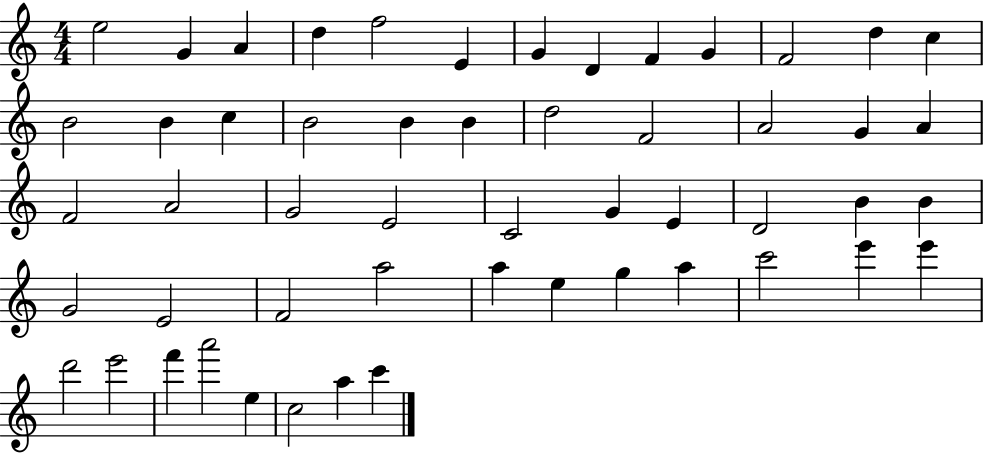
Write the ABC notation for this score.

X:1
T:
M:4/4
L:1/8
K:C
e4 G2 A2 | d2 f4 E2 | G2 D2 F2 G2 | F4 d2 c2 |
B4 B2 c2 | B4 B2 B2 | d4 F4 | A4 G2 A2 |
F4 A4 | G4 E4 | C4 G2 E2 | D4 B2 B2 |
G4 E4 | F4 a4 | a2 e2 g2 a2 | c'4 e'2 e'2 |
d'4 e'4 | f'2 a'4 e2 | c4 a2 c'2 |]